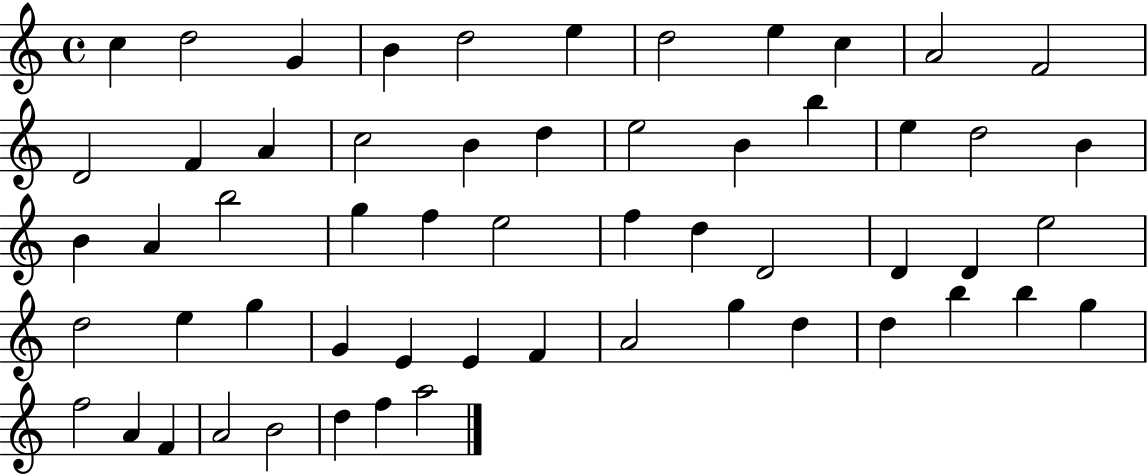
X:1
T:
M:C
L:1/8
K:C
c2 d4 G2 | B2 d4 e2 | d4 e2 c2 | A4 F4 |
D4 F2 A2 | c4 B2 d2 | e4 B2 b2 | e2 d4 B2 |
B2 A2 b4 | g2 f2 e4 | f2 d2 D4 | D2 D2 e4 |
d4 e2 g2 | G2 E2 E2 F2 | A4 g2 d2 | d2 b2 b2 g2 |
f4 A2 F2 | A4 B4 | d2 f2 a4 |]